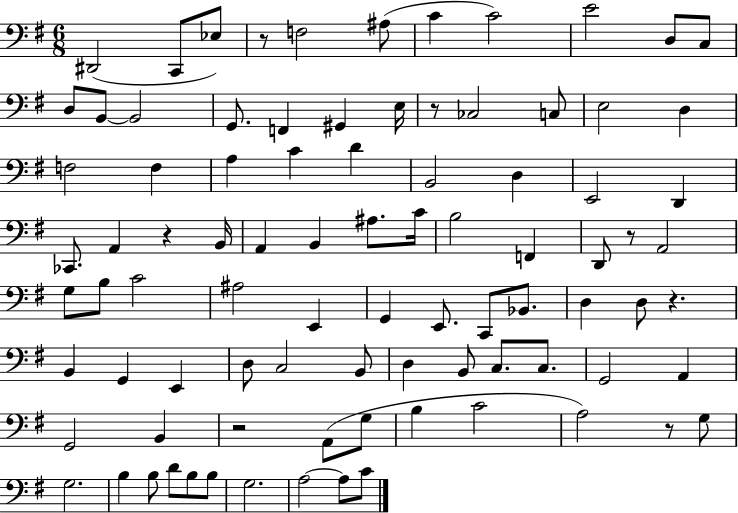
{
  \clef bass
  \numericTimeSignature
  \time 6/8
  \key g \major
  dis,2( c,8 ees8) | r8 f2 ais8( | c'4 c'2) | e'2 d8 c8 | \break d8 b,8~ b,2 | g,8. f,4 gis,4 e16 | r8 ces2 c8 | e2 d4 | \break f2 f4 | a4 c'4 d'4 | b,2 d4 | e,2 d,4 | \break ces,8. a,4 r4 b,16 | a,4 b,4 ais8. c'16 | b2 f,4 | d,8 r8 a,2 | \break g8 b8 c'2 | ais2 e,4 | g,4 e,8. c,8 bes,8. | d4 d8 r4. | \break b,4 g,4 e,4 | d8 c2 b,8 | d4 b,8 c8. c8. | g,2 a,4 | \break g,2 b,4 | r2 a,8( g8 | b4 c'2 | a2) r8 g8 | \break g2. | b4 b8 d'8 b8 b8 | g2. | a2~ a8 c'8 | \break \bar "|."
}